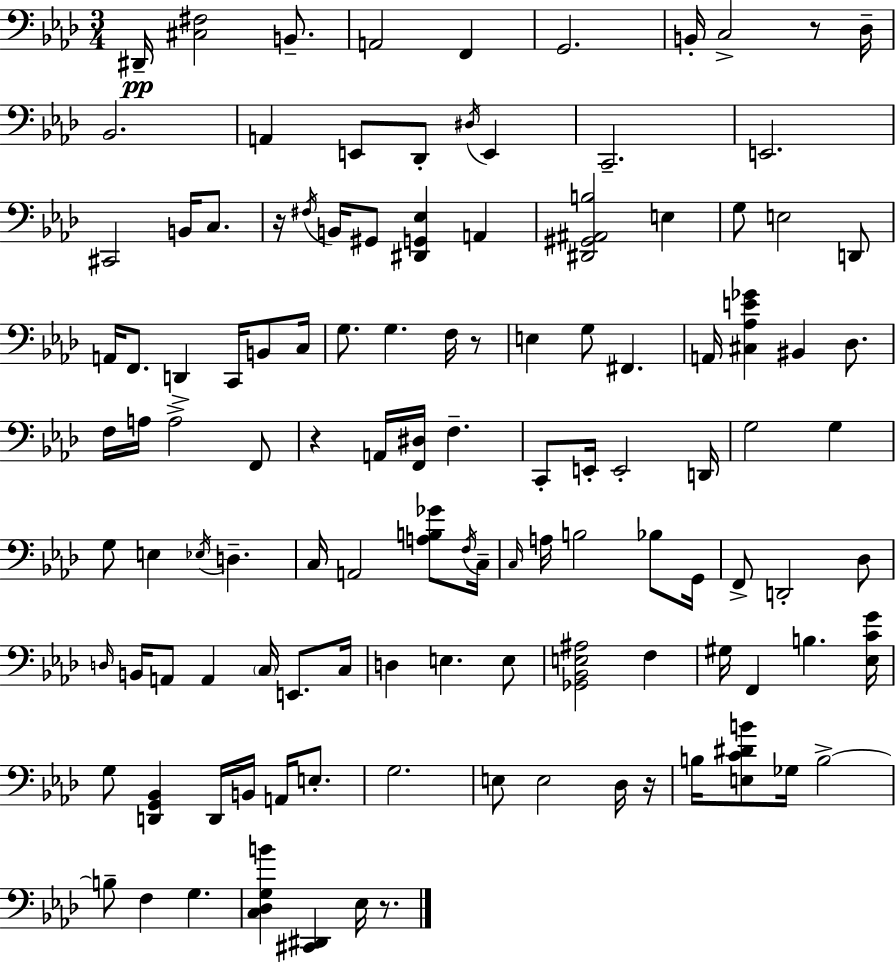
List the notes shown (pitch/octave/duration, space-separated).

D#2/s [C#3,F#3]/h B2/e. A2/h F2/q G2/h. B2/s C3/h R/e Db3/s Bb2/h. A2/q E2/e Db2/e {D#3/s} E2/q C2/h. E2/h. C#2/h B2/s C3/e. R/s {F#3/s} B2/s G#2/e [D#2,G2,Eb3]/q A2/q [D#2,G#2,A#2,B3]/h E3/q G3/e E3/h D2/e A2/s F2/e. D2/q C2/s B2/e C3/s G3/e. G3/q. F3/s R/e E3/q G3/e F#2/q. A2/s [C#3,Ab3,E4,Gb4]/q B#2/q Db3/e. F3/s A3/s A3/h F2/e R/q A2/s [F2,D#3]/s F3/q. C2/e E2/s E2/h D2/s G3/h G3/q G3/e E3/q {Eb3/s} D3/q. C3/s A2/h [A3,B3,Gb4]/e {F3/s} C3/s {C3/s} A3/s B3/h Bb3/e G2/s F2/e D2/h Db3/e {D3/s} B2/s A2/e A2/q C3/s E2/e. C3/s D3/q E3/q. E3/e [Gb2,Bb2,E3,A#3]/h F3/q G#3/s F2/q B3/q. [Eb3,C4,G4]/s G3/e [D2,G2,Bb2]/q D2/s B2/s A2/s E3/e. G3/h. E3/e E3/h Db3/s R/s B3/s [E3,C4,D#4,B4]/e Gb3/s B3/h B3/e F3/q G3/q. [C3,Db3,G3,B4]/q [C#2,D#2]/q Eb3/s R/e.